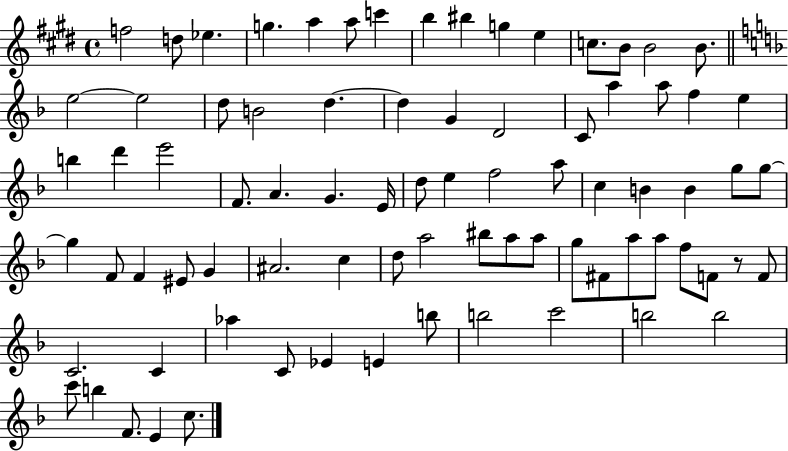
X:1
T:
M:C
L:1/8
K:E
=f4 =d _e3 | =g3 a2 a =c'2 | b2 ^b2 =g2 e2 | =c3/2 B B4 B3/2 ||
K:Dm
e4- e4 | d =B4 d3- | d2 G2 D4 | C a2 a f2 e2 |
=b2 d'2 e'4 | F3/2 A3 G3 E/2 | d e2 f4 a | c2 =B2 =B2 g g- |
g2 F F2 ^E G2 | ^A6 c2 | d a4 ^b a a | g ^F a a =f =F z =F |
C6 C2 | _a2 C _E2 =E2 =b | =b4 c'4 | =b4 =b4 |
c' =b2 F3/2 E2 c3/2 |]